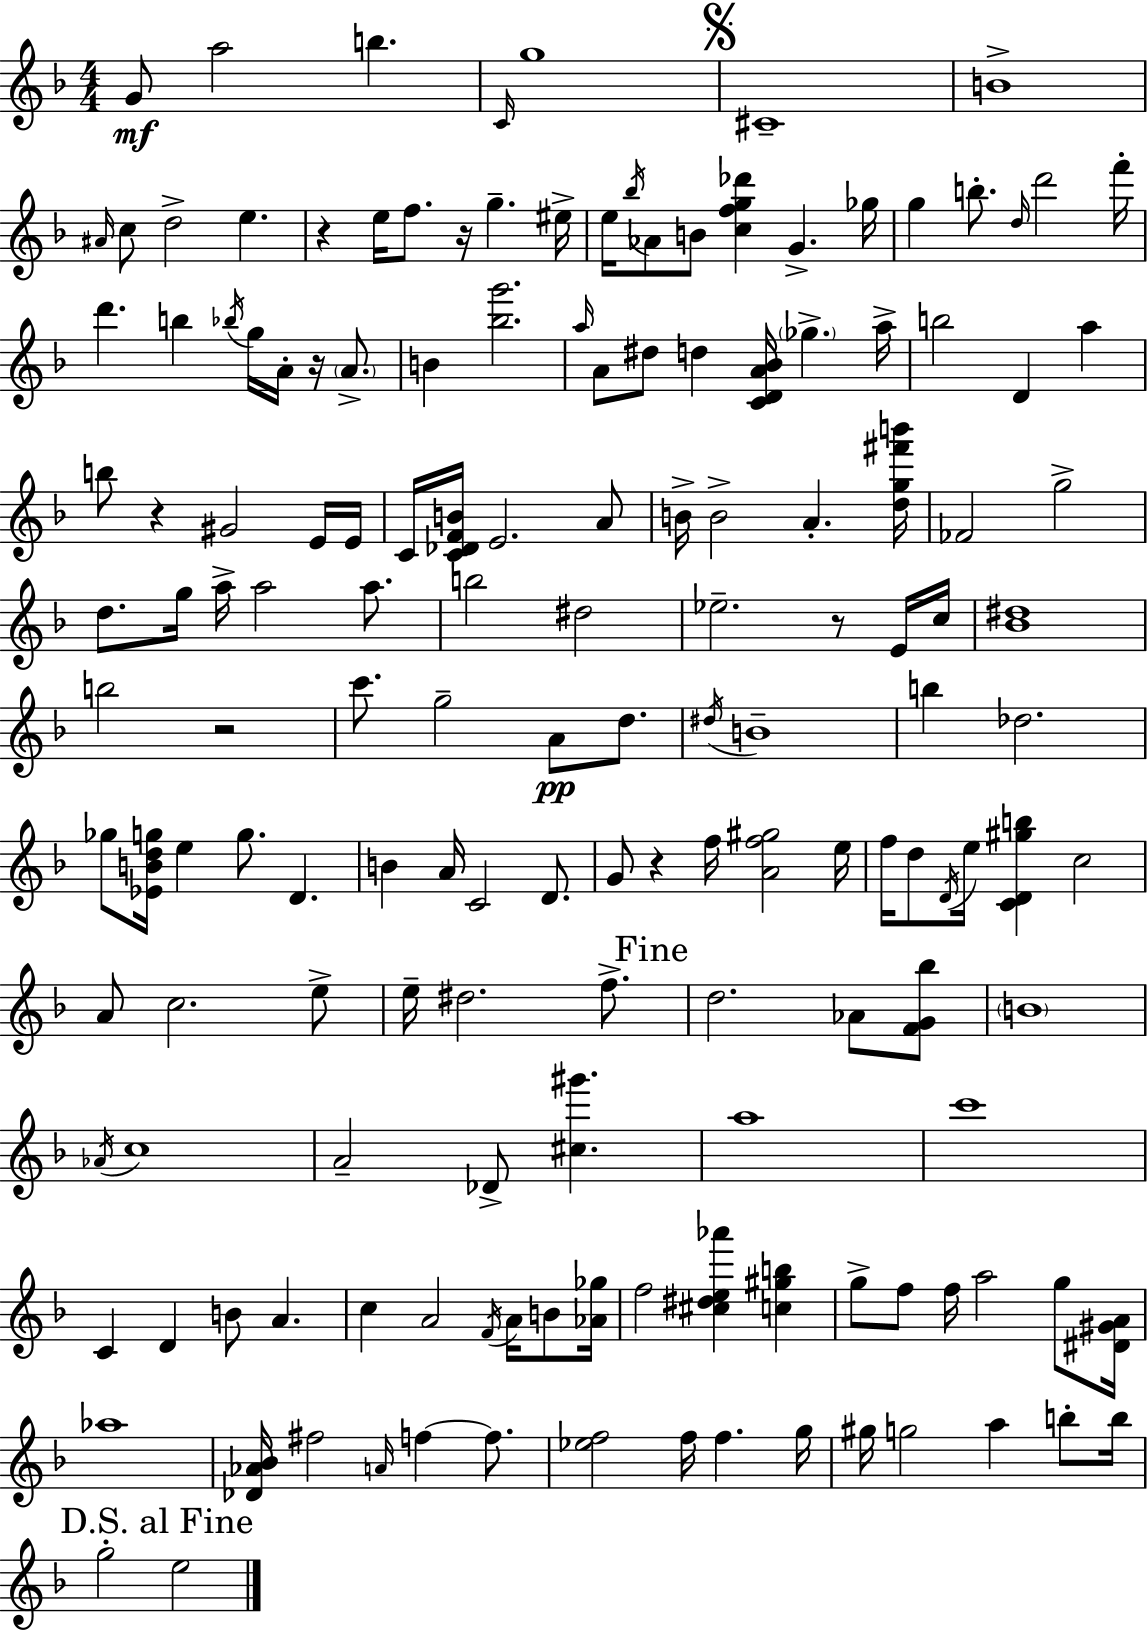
{
  \clef treble
  \numericTimeSignature
  \time 4/4
  \key f \major
  g'8\mf a''2 b''4. | \grace { c'16 } g''1 | \mark \markup { \musicglyph "scripts.segno" } cis'1-- | b'1-> | \break \grace { ais'16 } c''8 d''2-> e''4. | r4 e''16 f''8. r16 g''4.-- eis''16-> | e''16 \acciaccatura { bes''16 } aes'8 b'8 <c'' f'' g'' des'''>4 g'4.-> ges''16 | g''4 b''8.-. \grace { d''16 } d'''2 f'''16-. | \break d'''4. b''4 \acciaccatura { bes''16 } g''16 a'16-. r16 \parenthesize a'8.-> | b'4 <bes'' g'''>2. | \grace { a''16 } a'8 dis''8 d''4 <c' d' a' bes'>16 \parenthesize ges''4.-> a''16-> | b''2 d'4 a''4 | \break b''8 r4 gis'2 e'16 e'16 | c'16 <c' des' f' b'>16 e'2. a'8 | b'16-> b'2-> a'4.-. <d'' g'' fis''' b'''>16 | fes'2 g''2-> | \break d''8. g''16 a''16-> a''2 a''8. | b''2 dis''2 | ees''2.-- r8 e'16 c''16 | <bes' dis''>1 | \break b''2 r2 | c'''8. g''2-- a'8\pp d''8. | \acciaccatura { dis''16 } b'1-- | b''4 des''2. | \break ges''8 <ees' b' d'' g''>16 e''4 g''8. d'4. | b'4 a'16 c'2 d'8. | g'8 r4 f''16 <a' f'' gis''>2 e''16 | f''16 d''8 \acciaccatura { d'16 } e''16 <c' d' gis'' b''>4 c''2 | \break a'8 c''2. e''8-> | e''16-- dis''2. f''8.-> | \once \override Score.RehearsalMark.break-visibility = #begin-of-line-invisible \once \override Score.RehearsalMark.self-alignment-X = #RIGHT \mark "Fine" d''2. aes'8 <f' g' bes''>8 | \parenthesize b'1 | \break \acciaccatura { aes'16 } c''1 | a'2-- des'8-> <cis'' gis'''>4. | a''1 | c'''1 | \break c'4 d'4 b'8 a'4. | c''4 a'2 \acciaccatura { f'16 } a'16 b'8 <aes' ges''>16 | f''2 <cis'' dis'' e'' aes'''>4 <c'' gis'' b''>4 | g''8-> f''8 f''16 a''2 g''8 <dis' gis' a'>16 | \break aes''1 | <des' aes' bes'>16 fis''2 \grace { a'16 } f''4~ f''8. | <ees'' f''>2 f''16 f''4. g''16 | gis''16 g''2 a''4 b''8-. b''16 | \break g''2-. e''2 | \once \override Score.RehearsalMark.break-visibility = #begin-of-line-invisible \once \override Score.RehearsalMark.self-alignment-X = #RIGHT \mark "D.S. al Fine" \bar "|."
}